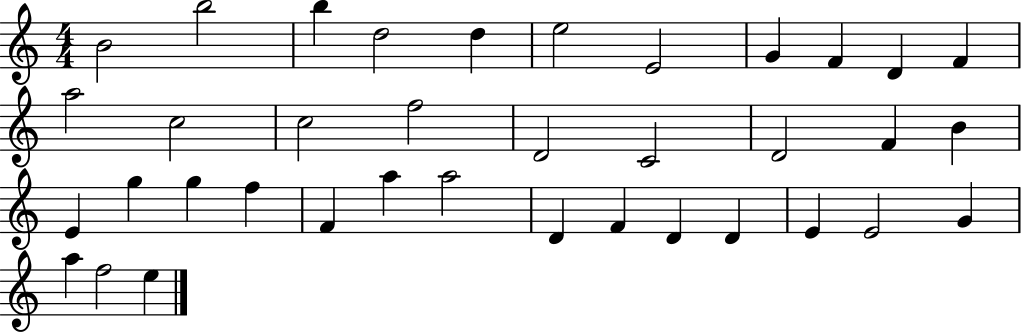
X:1
T:
M:4/4
L:1/8
K:C
B4 b4 | b2 d4 d2 | e4 E4 | G2 F2 D2 F2 |
a4 c4 | c4 f4 | D4 C4 | D4 F2 B2 |
E2 g2 g2 f2 | F2 a2 a4 | D2 F2 D2 D2 | E2 E4 G2 |
a2 f4 e2 |]